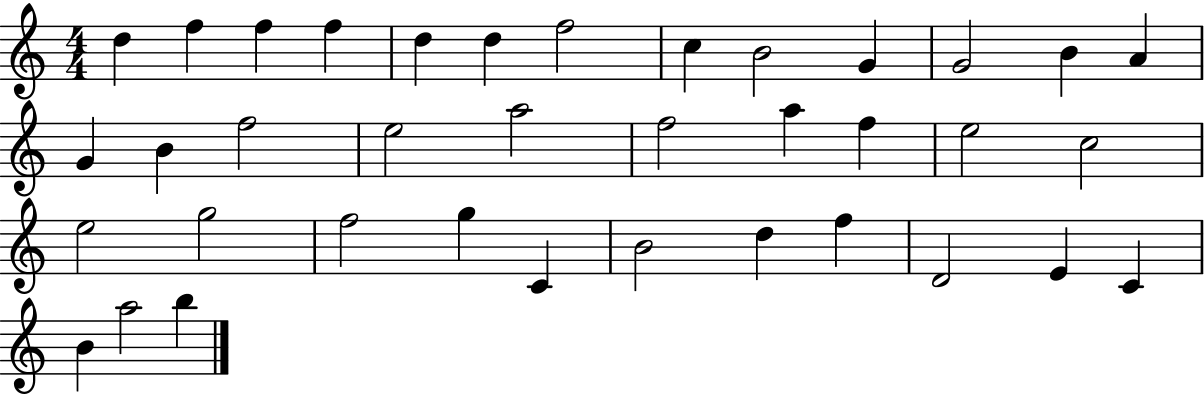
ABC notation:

X:1
T:
M:4/4
L:1/8
K:C
d2 f2 f2 f2 | d2 d2 f4 | c2 B4 G2 | G4 B2 A2 |
G2 B2 f4 | e4 a4 | f4 a2 f2 | e4 c4 |
e4 g4 | f4 g2 C2 | B4 d2 f2 | D4 E2 C2 |
B2 a4 b2 |]